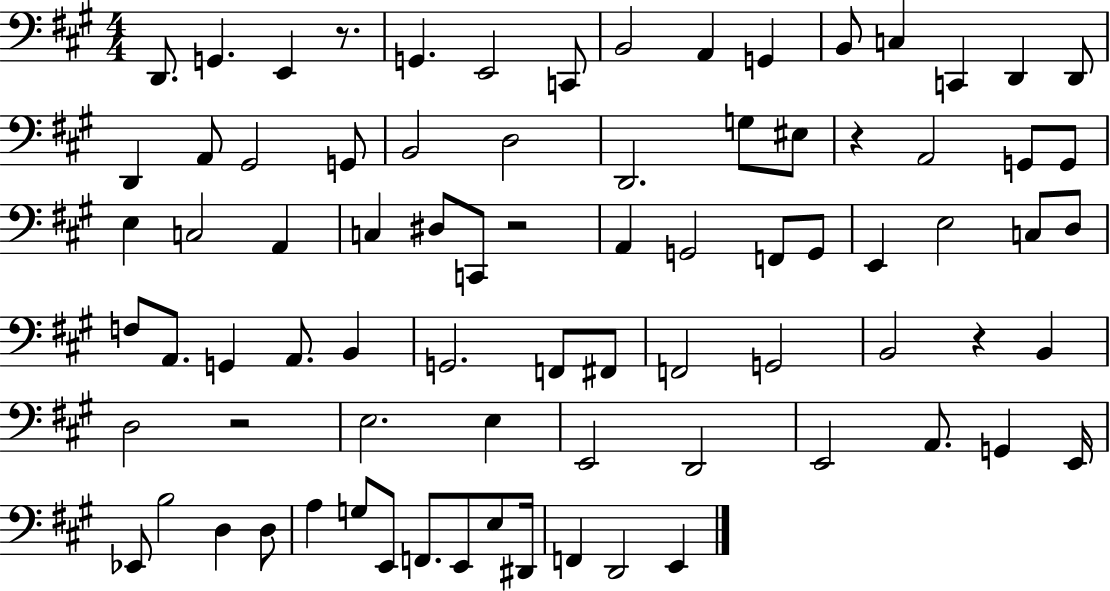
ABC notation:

X:1
T:
M:4/4
L:1/8
K:A clef=bass
D,,3/2 =G,,3 E,,2 z3/2 | =G,,3 E,,4 =C,, | B,,4 A,,2 =G,,2 | B,, =C,2 =C,,2 D,,2 D,, |
D,,2 A,, G,,4 =G,, | B,,4 D,4 | D,,6 =G, ^E, | z2 A,,4 =G,, =G,, |
E,2 =C,4 A,,2 | =C,2 ^D, =C,, z4 | A,,2 =G,,4 =F,, =G,, | E,,2 E,4 =C, D, |
=F, A,,3/2 =G,,2 A,,3/2 B,,2 | =G,,6 =F,, ^F,, | =F,,4 =G,,4 | B,,4 z2 B,,2 |
D,4 z4 | E,6 E,2 | E,,4 D,,4 | E,,4 A,,3/2 =G,,2 E,,/2 |
_E,, B,4 D,2 D, | A,2 =G, E,, =F,,3/2 E,, E, ^D,,/2 | =F,,2 D,,4 E,,2 |]